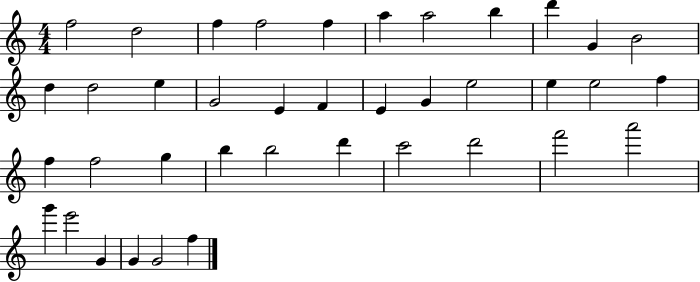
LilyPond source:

{
  \clef treble
  \numericTimeSignature
  \time 4/4
  \key c \major
  f''2 d''2 | f''4 f''2 f''4 | a''4 a''2 b''4 | d'''4 g'4 b'2 | \break d''4 d''2 e''4 | g'2 e'4 f'4 | e'4 g'4 e''2 | e''4 e''2 f''4 | \break f''4 f''2 g''4 | b''4 b''2 d'''4 | c'''2 d'''2 | f'''2 a'''2 | \break g'''4 e'''2 g'4 | g'4 g'2 f''4 | \bar "|."
}